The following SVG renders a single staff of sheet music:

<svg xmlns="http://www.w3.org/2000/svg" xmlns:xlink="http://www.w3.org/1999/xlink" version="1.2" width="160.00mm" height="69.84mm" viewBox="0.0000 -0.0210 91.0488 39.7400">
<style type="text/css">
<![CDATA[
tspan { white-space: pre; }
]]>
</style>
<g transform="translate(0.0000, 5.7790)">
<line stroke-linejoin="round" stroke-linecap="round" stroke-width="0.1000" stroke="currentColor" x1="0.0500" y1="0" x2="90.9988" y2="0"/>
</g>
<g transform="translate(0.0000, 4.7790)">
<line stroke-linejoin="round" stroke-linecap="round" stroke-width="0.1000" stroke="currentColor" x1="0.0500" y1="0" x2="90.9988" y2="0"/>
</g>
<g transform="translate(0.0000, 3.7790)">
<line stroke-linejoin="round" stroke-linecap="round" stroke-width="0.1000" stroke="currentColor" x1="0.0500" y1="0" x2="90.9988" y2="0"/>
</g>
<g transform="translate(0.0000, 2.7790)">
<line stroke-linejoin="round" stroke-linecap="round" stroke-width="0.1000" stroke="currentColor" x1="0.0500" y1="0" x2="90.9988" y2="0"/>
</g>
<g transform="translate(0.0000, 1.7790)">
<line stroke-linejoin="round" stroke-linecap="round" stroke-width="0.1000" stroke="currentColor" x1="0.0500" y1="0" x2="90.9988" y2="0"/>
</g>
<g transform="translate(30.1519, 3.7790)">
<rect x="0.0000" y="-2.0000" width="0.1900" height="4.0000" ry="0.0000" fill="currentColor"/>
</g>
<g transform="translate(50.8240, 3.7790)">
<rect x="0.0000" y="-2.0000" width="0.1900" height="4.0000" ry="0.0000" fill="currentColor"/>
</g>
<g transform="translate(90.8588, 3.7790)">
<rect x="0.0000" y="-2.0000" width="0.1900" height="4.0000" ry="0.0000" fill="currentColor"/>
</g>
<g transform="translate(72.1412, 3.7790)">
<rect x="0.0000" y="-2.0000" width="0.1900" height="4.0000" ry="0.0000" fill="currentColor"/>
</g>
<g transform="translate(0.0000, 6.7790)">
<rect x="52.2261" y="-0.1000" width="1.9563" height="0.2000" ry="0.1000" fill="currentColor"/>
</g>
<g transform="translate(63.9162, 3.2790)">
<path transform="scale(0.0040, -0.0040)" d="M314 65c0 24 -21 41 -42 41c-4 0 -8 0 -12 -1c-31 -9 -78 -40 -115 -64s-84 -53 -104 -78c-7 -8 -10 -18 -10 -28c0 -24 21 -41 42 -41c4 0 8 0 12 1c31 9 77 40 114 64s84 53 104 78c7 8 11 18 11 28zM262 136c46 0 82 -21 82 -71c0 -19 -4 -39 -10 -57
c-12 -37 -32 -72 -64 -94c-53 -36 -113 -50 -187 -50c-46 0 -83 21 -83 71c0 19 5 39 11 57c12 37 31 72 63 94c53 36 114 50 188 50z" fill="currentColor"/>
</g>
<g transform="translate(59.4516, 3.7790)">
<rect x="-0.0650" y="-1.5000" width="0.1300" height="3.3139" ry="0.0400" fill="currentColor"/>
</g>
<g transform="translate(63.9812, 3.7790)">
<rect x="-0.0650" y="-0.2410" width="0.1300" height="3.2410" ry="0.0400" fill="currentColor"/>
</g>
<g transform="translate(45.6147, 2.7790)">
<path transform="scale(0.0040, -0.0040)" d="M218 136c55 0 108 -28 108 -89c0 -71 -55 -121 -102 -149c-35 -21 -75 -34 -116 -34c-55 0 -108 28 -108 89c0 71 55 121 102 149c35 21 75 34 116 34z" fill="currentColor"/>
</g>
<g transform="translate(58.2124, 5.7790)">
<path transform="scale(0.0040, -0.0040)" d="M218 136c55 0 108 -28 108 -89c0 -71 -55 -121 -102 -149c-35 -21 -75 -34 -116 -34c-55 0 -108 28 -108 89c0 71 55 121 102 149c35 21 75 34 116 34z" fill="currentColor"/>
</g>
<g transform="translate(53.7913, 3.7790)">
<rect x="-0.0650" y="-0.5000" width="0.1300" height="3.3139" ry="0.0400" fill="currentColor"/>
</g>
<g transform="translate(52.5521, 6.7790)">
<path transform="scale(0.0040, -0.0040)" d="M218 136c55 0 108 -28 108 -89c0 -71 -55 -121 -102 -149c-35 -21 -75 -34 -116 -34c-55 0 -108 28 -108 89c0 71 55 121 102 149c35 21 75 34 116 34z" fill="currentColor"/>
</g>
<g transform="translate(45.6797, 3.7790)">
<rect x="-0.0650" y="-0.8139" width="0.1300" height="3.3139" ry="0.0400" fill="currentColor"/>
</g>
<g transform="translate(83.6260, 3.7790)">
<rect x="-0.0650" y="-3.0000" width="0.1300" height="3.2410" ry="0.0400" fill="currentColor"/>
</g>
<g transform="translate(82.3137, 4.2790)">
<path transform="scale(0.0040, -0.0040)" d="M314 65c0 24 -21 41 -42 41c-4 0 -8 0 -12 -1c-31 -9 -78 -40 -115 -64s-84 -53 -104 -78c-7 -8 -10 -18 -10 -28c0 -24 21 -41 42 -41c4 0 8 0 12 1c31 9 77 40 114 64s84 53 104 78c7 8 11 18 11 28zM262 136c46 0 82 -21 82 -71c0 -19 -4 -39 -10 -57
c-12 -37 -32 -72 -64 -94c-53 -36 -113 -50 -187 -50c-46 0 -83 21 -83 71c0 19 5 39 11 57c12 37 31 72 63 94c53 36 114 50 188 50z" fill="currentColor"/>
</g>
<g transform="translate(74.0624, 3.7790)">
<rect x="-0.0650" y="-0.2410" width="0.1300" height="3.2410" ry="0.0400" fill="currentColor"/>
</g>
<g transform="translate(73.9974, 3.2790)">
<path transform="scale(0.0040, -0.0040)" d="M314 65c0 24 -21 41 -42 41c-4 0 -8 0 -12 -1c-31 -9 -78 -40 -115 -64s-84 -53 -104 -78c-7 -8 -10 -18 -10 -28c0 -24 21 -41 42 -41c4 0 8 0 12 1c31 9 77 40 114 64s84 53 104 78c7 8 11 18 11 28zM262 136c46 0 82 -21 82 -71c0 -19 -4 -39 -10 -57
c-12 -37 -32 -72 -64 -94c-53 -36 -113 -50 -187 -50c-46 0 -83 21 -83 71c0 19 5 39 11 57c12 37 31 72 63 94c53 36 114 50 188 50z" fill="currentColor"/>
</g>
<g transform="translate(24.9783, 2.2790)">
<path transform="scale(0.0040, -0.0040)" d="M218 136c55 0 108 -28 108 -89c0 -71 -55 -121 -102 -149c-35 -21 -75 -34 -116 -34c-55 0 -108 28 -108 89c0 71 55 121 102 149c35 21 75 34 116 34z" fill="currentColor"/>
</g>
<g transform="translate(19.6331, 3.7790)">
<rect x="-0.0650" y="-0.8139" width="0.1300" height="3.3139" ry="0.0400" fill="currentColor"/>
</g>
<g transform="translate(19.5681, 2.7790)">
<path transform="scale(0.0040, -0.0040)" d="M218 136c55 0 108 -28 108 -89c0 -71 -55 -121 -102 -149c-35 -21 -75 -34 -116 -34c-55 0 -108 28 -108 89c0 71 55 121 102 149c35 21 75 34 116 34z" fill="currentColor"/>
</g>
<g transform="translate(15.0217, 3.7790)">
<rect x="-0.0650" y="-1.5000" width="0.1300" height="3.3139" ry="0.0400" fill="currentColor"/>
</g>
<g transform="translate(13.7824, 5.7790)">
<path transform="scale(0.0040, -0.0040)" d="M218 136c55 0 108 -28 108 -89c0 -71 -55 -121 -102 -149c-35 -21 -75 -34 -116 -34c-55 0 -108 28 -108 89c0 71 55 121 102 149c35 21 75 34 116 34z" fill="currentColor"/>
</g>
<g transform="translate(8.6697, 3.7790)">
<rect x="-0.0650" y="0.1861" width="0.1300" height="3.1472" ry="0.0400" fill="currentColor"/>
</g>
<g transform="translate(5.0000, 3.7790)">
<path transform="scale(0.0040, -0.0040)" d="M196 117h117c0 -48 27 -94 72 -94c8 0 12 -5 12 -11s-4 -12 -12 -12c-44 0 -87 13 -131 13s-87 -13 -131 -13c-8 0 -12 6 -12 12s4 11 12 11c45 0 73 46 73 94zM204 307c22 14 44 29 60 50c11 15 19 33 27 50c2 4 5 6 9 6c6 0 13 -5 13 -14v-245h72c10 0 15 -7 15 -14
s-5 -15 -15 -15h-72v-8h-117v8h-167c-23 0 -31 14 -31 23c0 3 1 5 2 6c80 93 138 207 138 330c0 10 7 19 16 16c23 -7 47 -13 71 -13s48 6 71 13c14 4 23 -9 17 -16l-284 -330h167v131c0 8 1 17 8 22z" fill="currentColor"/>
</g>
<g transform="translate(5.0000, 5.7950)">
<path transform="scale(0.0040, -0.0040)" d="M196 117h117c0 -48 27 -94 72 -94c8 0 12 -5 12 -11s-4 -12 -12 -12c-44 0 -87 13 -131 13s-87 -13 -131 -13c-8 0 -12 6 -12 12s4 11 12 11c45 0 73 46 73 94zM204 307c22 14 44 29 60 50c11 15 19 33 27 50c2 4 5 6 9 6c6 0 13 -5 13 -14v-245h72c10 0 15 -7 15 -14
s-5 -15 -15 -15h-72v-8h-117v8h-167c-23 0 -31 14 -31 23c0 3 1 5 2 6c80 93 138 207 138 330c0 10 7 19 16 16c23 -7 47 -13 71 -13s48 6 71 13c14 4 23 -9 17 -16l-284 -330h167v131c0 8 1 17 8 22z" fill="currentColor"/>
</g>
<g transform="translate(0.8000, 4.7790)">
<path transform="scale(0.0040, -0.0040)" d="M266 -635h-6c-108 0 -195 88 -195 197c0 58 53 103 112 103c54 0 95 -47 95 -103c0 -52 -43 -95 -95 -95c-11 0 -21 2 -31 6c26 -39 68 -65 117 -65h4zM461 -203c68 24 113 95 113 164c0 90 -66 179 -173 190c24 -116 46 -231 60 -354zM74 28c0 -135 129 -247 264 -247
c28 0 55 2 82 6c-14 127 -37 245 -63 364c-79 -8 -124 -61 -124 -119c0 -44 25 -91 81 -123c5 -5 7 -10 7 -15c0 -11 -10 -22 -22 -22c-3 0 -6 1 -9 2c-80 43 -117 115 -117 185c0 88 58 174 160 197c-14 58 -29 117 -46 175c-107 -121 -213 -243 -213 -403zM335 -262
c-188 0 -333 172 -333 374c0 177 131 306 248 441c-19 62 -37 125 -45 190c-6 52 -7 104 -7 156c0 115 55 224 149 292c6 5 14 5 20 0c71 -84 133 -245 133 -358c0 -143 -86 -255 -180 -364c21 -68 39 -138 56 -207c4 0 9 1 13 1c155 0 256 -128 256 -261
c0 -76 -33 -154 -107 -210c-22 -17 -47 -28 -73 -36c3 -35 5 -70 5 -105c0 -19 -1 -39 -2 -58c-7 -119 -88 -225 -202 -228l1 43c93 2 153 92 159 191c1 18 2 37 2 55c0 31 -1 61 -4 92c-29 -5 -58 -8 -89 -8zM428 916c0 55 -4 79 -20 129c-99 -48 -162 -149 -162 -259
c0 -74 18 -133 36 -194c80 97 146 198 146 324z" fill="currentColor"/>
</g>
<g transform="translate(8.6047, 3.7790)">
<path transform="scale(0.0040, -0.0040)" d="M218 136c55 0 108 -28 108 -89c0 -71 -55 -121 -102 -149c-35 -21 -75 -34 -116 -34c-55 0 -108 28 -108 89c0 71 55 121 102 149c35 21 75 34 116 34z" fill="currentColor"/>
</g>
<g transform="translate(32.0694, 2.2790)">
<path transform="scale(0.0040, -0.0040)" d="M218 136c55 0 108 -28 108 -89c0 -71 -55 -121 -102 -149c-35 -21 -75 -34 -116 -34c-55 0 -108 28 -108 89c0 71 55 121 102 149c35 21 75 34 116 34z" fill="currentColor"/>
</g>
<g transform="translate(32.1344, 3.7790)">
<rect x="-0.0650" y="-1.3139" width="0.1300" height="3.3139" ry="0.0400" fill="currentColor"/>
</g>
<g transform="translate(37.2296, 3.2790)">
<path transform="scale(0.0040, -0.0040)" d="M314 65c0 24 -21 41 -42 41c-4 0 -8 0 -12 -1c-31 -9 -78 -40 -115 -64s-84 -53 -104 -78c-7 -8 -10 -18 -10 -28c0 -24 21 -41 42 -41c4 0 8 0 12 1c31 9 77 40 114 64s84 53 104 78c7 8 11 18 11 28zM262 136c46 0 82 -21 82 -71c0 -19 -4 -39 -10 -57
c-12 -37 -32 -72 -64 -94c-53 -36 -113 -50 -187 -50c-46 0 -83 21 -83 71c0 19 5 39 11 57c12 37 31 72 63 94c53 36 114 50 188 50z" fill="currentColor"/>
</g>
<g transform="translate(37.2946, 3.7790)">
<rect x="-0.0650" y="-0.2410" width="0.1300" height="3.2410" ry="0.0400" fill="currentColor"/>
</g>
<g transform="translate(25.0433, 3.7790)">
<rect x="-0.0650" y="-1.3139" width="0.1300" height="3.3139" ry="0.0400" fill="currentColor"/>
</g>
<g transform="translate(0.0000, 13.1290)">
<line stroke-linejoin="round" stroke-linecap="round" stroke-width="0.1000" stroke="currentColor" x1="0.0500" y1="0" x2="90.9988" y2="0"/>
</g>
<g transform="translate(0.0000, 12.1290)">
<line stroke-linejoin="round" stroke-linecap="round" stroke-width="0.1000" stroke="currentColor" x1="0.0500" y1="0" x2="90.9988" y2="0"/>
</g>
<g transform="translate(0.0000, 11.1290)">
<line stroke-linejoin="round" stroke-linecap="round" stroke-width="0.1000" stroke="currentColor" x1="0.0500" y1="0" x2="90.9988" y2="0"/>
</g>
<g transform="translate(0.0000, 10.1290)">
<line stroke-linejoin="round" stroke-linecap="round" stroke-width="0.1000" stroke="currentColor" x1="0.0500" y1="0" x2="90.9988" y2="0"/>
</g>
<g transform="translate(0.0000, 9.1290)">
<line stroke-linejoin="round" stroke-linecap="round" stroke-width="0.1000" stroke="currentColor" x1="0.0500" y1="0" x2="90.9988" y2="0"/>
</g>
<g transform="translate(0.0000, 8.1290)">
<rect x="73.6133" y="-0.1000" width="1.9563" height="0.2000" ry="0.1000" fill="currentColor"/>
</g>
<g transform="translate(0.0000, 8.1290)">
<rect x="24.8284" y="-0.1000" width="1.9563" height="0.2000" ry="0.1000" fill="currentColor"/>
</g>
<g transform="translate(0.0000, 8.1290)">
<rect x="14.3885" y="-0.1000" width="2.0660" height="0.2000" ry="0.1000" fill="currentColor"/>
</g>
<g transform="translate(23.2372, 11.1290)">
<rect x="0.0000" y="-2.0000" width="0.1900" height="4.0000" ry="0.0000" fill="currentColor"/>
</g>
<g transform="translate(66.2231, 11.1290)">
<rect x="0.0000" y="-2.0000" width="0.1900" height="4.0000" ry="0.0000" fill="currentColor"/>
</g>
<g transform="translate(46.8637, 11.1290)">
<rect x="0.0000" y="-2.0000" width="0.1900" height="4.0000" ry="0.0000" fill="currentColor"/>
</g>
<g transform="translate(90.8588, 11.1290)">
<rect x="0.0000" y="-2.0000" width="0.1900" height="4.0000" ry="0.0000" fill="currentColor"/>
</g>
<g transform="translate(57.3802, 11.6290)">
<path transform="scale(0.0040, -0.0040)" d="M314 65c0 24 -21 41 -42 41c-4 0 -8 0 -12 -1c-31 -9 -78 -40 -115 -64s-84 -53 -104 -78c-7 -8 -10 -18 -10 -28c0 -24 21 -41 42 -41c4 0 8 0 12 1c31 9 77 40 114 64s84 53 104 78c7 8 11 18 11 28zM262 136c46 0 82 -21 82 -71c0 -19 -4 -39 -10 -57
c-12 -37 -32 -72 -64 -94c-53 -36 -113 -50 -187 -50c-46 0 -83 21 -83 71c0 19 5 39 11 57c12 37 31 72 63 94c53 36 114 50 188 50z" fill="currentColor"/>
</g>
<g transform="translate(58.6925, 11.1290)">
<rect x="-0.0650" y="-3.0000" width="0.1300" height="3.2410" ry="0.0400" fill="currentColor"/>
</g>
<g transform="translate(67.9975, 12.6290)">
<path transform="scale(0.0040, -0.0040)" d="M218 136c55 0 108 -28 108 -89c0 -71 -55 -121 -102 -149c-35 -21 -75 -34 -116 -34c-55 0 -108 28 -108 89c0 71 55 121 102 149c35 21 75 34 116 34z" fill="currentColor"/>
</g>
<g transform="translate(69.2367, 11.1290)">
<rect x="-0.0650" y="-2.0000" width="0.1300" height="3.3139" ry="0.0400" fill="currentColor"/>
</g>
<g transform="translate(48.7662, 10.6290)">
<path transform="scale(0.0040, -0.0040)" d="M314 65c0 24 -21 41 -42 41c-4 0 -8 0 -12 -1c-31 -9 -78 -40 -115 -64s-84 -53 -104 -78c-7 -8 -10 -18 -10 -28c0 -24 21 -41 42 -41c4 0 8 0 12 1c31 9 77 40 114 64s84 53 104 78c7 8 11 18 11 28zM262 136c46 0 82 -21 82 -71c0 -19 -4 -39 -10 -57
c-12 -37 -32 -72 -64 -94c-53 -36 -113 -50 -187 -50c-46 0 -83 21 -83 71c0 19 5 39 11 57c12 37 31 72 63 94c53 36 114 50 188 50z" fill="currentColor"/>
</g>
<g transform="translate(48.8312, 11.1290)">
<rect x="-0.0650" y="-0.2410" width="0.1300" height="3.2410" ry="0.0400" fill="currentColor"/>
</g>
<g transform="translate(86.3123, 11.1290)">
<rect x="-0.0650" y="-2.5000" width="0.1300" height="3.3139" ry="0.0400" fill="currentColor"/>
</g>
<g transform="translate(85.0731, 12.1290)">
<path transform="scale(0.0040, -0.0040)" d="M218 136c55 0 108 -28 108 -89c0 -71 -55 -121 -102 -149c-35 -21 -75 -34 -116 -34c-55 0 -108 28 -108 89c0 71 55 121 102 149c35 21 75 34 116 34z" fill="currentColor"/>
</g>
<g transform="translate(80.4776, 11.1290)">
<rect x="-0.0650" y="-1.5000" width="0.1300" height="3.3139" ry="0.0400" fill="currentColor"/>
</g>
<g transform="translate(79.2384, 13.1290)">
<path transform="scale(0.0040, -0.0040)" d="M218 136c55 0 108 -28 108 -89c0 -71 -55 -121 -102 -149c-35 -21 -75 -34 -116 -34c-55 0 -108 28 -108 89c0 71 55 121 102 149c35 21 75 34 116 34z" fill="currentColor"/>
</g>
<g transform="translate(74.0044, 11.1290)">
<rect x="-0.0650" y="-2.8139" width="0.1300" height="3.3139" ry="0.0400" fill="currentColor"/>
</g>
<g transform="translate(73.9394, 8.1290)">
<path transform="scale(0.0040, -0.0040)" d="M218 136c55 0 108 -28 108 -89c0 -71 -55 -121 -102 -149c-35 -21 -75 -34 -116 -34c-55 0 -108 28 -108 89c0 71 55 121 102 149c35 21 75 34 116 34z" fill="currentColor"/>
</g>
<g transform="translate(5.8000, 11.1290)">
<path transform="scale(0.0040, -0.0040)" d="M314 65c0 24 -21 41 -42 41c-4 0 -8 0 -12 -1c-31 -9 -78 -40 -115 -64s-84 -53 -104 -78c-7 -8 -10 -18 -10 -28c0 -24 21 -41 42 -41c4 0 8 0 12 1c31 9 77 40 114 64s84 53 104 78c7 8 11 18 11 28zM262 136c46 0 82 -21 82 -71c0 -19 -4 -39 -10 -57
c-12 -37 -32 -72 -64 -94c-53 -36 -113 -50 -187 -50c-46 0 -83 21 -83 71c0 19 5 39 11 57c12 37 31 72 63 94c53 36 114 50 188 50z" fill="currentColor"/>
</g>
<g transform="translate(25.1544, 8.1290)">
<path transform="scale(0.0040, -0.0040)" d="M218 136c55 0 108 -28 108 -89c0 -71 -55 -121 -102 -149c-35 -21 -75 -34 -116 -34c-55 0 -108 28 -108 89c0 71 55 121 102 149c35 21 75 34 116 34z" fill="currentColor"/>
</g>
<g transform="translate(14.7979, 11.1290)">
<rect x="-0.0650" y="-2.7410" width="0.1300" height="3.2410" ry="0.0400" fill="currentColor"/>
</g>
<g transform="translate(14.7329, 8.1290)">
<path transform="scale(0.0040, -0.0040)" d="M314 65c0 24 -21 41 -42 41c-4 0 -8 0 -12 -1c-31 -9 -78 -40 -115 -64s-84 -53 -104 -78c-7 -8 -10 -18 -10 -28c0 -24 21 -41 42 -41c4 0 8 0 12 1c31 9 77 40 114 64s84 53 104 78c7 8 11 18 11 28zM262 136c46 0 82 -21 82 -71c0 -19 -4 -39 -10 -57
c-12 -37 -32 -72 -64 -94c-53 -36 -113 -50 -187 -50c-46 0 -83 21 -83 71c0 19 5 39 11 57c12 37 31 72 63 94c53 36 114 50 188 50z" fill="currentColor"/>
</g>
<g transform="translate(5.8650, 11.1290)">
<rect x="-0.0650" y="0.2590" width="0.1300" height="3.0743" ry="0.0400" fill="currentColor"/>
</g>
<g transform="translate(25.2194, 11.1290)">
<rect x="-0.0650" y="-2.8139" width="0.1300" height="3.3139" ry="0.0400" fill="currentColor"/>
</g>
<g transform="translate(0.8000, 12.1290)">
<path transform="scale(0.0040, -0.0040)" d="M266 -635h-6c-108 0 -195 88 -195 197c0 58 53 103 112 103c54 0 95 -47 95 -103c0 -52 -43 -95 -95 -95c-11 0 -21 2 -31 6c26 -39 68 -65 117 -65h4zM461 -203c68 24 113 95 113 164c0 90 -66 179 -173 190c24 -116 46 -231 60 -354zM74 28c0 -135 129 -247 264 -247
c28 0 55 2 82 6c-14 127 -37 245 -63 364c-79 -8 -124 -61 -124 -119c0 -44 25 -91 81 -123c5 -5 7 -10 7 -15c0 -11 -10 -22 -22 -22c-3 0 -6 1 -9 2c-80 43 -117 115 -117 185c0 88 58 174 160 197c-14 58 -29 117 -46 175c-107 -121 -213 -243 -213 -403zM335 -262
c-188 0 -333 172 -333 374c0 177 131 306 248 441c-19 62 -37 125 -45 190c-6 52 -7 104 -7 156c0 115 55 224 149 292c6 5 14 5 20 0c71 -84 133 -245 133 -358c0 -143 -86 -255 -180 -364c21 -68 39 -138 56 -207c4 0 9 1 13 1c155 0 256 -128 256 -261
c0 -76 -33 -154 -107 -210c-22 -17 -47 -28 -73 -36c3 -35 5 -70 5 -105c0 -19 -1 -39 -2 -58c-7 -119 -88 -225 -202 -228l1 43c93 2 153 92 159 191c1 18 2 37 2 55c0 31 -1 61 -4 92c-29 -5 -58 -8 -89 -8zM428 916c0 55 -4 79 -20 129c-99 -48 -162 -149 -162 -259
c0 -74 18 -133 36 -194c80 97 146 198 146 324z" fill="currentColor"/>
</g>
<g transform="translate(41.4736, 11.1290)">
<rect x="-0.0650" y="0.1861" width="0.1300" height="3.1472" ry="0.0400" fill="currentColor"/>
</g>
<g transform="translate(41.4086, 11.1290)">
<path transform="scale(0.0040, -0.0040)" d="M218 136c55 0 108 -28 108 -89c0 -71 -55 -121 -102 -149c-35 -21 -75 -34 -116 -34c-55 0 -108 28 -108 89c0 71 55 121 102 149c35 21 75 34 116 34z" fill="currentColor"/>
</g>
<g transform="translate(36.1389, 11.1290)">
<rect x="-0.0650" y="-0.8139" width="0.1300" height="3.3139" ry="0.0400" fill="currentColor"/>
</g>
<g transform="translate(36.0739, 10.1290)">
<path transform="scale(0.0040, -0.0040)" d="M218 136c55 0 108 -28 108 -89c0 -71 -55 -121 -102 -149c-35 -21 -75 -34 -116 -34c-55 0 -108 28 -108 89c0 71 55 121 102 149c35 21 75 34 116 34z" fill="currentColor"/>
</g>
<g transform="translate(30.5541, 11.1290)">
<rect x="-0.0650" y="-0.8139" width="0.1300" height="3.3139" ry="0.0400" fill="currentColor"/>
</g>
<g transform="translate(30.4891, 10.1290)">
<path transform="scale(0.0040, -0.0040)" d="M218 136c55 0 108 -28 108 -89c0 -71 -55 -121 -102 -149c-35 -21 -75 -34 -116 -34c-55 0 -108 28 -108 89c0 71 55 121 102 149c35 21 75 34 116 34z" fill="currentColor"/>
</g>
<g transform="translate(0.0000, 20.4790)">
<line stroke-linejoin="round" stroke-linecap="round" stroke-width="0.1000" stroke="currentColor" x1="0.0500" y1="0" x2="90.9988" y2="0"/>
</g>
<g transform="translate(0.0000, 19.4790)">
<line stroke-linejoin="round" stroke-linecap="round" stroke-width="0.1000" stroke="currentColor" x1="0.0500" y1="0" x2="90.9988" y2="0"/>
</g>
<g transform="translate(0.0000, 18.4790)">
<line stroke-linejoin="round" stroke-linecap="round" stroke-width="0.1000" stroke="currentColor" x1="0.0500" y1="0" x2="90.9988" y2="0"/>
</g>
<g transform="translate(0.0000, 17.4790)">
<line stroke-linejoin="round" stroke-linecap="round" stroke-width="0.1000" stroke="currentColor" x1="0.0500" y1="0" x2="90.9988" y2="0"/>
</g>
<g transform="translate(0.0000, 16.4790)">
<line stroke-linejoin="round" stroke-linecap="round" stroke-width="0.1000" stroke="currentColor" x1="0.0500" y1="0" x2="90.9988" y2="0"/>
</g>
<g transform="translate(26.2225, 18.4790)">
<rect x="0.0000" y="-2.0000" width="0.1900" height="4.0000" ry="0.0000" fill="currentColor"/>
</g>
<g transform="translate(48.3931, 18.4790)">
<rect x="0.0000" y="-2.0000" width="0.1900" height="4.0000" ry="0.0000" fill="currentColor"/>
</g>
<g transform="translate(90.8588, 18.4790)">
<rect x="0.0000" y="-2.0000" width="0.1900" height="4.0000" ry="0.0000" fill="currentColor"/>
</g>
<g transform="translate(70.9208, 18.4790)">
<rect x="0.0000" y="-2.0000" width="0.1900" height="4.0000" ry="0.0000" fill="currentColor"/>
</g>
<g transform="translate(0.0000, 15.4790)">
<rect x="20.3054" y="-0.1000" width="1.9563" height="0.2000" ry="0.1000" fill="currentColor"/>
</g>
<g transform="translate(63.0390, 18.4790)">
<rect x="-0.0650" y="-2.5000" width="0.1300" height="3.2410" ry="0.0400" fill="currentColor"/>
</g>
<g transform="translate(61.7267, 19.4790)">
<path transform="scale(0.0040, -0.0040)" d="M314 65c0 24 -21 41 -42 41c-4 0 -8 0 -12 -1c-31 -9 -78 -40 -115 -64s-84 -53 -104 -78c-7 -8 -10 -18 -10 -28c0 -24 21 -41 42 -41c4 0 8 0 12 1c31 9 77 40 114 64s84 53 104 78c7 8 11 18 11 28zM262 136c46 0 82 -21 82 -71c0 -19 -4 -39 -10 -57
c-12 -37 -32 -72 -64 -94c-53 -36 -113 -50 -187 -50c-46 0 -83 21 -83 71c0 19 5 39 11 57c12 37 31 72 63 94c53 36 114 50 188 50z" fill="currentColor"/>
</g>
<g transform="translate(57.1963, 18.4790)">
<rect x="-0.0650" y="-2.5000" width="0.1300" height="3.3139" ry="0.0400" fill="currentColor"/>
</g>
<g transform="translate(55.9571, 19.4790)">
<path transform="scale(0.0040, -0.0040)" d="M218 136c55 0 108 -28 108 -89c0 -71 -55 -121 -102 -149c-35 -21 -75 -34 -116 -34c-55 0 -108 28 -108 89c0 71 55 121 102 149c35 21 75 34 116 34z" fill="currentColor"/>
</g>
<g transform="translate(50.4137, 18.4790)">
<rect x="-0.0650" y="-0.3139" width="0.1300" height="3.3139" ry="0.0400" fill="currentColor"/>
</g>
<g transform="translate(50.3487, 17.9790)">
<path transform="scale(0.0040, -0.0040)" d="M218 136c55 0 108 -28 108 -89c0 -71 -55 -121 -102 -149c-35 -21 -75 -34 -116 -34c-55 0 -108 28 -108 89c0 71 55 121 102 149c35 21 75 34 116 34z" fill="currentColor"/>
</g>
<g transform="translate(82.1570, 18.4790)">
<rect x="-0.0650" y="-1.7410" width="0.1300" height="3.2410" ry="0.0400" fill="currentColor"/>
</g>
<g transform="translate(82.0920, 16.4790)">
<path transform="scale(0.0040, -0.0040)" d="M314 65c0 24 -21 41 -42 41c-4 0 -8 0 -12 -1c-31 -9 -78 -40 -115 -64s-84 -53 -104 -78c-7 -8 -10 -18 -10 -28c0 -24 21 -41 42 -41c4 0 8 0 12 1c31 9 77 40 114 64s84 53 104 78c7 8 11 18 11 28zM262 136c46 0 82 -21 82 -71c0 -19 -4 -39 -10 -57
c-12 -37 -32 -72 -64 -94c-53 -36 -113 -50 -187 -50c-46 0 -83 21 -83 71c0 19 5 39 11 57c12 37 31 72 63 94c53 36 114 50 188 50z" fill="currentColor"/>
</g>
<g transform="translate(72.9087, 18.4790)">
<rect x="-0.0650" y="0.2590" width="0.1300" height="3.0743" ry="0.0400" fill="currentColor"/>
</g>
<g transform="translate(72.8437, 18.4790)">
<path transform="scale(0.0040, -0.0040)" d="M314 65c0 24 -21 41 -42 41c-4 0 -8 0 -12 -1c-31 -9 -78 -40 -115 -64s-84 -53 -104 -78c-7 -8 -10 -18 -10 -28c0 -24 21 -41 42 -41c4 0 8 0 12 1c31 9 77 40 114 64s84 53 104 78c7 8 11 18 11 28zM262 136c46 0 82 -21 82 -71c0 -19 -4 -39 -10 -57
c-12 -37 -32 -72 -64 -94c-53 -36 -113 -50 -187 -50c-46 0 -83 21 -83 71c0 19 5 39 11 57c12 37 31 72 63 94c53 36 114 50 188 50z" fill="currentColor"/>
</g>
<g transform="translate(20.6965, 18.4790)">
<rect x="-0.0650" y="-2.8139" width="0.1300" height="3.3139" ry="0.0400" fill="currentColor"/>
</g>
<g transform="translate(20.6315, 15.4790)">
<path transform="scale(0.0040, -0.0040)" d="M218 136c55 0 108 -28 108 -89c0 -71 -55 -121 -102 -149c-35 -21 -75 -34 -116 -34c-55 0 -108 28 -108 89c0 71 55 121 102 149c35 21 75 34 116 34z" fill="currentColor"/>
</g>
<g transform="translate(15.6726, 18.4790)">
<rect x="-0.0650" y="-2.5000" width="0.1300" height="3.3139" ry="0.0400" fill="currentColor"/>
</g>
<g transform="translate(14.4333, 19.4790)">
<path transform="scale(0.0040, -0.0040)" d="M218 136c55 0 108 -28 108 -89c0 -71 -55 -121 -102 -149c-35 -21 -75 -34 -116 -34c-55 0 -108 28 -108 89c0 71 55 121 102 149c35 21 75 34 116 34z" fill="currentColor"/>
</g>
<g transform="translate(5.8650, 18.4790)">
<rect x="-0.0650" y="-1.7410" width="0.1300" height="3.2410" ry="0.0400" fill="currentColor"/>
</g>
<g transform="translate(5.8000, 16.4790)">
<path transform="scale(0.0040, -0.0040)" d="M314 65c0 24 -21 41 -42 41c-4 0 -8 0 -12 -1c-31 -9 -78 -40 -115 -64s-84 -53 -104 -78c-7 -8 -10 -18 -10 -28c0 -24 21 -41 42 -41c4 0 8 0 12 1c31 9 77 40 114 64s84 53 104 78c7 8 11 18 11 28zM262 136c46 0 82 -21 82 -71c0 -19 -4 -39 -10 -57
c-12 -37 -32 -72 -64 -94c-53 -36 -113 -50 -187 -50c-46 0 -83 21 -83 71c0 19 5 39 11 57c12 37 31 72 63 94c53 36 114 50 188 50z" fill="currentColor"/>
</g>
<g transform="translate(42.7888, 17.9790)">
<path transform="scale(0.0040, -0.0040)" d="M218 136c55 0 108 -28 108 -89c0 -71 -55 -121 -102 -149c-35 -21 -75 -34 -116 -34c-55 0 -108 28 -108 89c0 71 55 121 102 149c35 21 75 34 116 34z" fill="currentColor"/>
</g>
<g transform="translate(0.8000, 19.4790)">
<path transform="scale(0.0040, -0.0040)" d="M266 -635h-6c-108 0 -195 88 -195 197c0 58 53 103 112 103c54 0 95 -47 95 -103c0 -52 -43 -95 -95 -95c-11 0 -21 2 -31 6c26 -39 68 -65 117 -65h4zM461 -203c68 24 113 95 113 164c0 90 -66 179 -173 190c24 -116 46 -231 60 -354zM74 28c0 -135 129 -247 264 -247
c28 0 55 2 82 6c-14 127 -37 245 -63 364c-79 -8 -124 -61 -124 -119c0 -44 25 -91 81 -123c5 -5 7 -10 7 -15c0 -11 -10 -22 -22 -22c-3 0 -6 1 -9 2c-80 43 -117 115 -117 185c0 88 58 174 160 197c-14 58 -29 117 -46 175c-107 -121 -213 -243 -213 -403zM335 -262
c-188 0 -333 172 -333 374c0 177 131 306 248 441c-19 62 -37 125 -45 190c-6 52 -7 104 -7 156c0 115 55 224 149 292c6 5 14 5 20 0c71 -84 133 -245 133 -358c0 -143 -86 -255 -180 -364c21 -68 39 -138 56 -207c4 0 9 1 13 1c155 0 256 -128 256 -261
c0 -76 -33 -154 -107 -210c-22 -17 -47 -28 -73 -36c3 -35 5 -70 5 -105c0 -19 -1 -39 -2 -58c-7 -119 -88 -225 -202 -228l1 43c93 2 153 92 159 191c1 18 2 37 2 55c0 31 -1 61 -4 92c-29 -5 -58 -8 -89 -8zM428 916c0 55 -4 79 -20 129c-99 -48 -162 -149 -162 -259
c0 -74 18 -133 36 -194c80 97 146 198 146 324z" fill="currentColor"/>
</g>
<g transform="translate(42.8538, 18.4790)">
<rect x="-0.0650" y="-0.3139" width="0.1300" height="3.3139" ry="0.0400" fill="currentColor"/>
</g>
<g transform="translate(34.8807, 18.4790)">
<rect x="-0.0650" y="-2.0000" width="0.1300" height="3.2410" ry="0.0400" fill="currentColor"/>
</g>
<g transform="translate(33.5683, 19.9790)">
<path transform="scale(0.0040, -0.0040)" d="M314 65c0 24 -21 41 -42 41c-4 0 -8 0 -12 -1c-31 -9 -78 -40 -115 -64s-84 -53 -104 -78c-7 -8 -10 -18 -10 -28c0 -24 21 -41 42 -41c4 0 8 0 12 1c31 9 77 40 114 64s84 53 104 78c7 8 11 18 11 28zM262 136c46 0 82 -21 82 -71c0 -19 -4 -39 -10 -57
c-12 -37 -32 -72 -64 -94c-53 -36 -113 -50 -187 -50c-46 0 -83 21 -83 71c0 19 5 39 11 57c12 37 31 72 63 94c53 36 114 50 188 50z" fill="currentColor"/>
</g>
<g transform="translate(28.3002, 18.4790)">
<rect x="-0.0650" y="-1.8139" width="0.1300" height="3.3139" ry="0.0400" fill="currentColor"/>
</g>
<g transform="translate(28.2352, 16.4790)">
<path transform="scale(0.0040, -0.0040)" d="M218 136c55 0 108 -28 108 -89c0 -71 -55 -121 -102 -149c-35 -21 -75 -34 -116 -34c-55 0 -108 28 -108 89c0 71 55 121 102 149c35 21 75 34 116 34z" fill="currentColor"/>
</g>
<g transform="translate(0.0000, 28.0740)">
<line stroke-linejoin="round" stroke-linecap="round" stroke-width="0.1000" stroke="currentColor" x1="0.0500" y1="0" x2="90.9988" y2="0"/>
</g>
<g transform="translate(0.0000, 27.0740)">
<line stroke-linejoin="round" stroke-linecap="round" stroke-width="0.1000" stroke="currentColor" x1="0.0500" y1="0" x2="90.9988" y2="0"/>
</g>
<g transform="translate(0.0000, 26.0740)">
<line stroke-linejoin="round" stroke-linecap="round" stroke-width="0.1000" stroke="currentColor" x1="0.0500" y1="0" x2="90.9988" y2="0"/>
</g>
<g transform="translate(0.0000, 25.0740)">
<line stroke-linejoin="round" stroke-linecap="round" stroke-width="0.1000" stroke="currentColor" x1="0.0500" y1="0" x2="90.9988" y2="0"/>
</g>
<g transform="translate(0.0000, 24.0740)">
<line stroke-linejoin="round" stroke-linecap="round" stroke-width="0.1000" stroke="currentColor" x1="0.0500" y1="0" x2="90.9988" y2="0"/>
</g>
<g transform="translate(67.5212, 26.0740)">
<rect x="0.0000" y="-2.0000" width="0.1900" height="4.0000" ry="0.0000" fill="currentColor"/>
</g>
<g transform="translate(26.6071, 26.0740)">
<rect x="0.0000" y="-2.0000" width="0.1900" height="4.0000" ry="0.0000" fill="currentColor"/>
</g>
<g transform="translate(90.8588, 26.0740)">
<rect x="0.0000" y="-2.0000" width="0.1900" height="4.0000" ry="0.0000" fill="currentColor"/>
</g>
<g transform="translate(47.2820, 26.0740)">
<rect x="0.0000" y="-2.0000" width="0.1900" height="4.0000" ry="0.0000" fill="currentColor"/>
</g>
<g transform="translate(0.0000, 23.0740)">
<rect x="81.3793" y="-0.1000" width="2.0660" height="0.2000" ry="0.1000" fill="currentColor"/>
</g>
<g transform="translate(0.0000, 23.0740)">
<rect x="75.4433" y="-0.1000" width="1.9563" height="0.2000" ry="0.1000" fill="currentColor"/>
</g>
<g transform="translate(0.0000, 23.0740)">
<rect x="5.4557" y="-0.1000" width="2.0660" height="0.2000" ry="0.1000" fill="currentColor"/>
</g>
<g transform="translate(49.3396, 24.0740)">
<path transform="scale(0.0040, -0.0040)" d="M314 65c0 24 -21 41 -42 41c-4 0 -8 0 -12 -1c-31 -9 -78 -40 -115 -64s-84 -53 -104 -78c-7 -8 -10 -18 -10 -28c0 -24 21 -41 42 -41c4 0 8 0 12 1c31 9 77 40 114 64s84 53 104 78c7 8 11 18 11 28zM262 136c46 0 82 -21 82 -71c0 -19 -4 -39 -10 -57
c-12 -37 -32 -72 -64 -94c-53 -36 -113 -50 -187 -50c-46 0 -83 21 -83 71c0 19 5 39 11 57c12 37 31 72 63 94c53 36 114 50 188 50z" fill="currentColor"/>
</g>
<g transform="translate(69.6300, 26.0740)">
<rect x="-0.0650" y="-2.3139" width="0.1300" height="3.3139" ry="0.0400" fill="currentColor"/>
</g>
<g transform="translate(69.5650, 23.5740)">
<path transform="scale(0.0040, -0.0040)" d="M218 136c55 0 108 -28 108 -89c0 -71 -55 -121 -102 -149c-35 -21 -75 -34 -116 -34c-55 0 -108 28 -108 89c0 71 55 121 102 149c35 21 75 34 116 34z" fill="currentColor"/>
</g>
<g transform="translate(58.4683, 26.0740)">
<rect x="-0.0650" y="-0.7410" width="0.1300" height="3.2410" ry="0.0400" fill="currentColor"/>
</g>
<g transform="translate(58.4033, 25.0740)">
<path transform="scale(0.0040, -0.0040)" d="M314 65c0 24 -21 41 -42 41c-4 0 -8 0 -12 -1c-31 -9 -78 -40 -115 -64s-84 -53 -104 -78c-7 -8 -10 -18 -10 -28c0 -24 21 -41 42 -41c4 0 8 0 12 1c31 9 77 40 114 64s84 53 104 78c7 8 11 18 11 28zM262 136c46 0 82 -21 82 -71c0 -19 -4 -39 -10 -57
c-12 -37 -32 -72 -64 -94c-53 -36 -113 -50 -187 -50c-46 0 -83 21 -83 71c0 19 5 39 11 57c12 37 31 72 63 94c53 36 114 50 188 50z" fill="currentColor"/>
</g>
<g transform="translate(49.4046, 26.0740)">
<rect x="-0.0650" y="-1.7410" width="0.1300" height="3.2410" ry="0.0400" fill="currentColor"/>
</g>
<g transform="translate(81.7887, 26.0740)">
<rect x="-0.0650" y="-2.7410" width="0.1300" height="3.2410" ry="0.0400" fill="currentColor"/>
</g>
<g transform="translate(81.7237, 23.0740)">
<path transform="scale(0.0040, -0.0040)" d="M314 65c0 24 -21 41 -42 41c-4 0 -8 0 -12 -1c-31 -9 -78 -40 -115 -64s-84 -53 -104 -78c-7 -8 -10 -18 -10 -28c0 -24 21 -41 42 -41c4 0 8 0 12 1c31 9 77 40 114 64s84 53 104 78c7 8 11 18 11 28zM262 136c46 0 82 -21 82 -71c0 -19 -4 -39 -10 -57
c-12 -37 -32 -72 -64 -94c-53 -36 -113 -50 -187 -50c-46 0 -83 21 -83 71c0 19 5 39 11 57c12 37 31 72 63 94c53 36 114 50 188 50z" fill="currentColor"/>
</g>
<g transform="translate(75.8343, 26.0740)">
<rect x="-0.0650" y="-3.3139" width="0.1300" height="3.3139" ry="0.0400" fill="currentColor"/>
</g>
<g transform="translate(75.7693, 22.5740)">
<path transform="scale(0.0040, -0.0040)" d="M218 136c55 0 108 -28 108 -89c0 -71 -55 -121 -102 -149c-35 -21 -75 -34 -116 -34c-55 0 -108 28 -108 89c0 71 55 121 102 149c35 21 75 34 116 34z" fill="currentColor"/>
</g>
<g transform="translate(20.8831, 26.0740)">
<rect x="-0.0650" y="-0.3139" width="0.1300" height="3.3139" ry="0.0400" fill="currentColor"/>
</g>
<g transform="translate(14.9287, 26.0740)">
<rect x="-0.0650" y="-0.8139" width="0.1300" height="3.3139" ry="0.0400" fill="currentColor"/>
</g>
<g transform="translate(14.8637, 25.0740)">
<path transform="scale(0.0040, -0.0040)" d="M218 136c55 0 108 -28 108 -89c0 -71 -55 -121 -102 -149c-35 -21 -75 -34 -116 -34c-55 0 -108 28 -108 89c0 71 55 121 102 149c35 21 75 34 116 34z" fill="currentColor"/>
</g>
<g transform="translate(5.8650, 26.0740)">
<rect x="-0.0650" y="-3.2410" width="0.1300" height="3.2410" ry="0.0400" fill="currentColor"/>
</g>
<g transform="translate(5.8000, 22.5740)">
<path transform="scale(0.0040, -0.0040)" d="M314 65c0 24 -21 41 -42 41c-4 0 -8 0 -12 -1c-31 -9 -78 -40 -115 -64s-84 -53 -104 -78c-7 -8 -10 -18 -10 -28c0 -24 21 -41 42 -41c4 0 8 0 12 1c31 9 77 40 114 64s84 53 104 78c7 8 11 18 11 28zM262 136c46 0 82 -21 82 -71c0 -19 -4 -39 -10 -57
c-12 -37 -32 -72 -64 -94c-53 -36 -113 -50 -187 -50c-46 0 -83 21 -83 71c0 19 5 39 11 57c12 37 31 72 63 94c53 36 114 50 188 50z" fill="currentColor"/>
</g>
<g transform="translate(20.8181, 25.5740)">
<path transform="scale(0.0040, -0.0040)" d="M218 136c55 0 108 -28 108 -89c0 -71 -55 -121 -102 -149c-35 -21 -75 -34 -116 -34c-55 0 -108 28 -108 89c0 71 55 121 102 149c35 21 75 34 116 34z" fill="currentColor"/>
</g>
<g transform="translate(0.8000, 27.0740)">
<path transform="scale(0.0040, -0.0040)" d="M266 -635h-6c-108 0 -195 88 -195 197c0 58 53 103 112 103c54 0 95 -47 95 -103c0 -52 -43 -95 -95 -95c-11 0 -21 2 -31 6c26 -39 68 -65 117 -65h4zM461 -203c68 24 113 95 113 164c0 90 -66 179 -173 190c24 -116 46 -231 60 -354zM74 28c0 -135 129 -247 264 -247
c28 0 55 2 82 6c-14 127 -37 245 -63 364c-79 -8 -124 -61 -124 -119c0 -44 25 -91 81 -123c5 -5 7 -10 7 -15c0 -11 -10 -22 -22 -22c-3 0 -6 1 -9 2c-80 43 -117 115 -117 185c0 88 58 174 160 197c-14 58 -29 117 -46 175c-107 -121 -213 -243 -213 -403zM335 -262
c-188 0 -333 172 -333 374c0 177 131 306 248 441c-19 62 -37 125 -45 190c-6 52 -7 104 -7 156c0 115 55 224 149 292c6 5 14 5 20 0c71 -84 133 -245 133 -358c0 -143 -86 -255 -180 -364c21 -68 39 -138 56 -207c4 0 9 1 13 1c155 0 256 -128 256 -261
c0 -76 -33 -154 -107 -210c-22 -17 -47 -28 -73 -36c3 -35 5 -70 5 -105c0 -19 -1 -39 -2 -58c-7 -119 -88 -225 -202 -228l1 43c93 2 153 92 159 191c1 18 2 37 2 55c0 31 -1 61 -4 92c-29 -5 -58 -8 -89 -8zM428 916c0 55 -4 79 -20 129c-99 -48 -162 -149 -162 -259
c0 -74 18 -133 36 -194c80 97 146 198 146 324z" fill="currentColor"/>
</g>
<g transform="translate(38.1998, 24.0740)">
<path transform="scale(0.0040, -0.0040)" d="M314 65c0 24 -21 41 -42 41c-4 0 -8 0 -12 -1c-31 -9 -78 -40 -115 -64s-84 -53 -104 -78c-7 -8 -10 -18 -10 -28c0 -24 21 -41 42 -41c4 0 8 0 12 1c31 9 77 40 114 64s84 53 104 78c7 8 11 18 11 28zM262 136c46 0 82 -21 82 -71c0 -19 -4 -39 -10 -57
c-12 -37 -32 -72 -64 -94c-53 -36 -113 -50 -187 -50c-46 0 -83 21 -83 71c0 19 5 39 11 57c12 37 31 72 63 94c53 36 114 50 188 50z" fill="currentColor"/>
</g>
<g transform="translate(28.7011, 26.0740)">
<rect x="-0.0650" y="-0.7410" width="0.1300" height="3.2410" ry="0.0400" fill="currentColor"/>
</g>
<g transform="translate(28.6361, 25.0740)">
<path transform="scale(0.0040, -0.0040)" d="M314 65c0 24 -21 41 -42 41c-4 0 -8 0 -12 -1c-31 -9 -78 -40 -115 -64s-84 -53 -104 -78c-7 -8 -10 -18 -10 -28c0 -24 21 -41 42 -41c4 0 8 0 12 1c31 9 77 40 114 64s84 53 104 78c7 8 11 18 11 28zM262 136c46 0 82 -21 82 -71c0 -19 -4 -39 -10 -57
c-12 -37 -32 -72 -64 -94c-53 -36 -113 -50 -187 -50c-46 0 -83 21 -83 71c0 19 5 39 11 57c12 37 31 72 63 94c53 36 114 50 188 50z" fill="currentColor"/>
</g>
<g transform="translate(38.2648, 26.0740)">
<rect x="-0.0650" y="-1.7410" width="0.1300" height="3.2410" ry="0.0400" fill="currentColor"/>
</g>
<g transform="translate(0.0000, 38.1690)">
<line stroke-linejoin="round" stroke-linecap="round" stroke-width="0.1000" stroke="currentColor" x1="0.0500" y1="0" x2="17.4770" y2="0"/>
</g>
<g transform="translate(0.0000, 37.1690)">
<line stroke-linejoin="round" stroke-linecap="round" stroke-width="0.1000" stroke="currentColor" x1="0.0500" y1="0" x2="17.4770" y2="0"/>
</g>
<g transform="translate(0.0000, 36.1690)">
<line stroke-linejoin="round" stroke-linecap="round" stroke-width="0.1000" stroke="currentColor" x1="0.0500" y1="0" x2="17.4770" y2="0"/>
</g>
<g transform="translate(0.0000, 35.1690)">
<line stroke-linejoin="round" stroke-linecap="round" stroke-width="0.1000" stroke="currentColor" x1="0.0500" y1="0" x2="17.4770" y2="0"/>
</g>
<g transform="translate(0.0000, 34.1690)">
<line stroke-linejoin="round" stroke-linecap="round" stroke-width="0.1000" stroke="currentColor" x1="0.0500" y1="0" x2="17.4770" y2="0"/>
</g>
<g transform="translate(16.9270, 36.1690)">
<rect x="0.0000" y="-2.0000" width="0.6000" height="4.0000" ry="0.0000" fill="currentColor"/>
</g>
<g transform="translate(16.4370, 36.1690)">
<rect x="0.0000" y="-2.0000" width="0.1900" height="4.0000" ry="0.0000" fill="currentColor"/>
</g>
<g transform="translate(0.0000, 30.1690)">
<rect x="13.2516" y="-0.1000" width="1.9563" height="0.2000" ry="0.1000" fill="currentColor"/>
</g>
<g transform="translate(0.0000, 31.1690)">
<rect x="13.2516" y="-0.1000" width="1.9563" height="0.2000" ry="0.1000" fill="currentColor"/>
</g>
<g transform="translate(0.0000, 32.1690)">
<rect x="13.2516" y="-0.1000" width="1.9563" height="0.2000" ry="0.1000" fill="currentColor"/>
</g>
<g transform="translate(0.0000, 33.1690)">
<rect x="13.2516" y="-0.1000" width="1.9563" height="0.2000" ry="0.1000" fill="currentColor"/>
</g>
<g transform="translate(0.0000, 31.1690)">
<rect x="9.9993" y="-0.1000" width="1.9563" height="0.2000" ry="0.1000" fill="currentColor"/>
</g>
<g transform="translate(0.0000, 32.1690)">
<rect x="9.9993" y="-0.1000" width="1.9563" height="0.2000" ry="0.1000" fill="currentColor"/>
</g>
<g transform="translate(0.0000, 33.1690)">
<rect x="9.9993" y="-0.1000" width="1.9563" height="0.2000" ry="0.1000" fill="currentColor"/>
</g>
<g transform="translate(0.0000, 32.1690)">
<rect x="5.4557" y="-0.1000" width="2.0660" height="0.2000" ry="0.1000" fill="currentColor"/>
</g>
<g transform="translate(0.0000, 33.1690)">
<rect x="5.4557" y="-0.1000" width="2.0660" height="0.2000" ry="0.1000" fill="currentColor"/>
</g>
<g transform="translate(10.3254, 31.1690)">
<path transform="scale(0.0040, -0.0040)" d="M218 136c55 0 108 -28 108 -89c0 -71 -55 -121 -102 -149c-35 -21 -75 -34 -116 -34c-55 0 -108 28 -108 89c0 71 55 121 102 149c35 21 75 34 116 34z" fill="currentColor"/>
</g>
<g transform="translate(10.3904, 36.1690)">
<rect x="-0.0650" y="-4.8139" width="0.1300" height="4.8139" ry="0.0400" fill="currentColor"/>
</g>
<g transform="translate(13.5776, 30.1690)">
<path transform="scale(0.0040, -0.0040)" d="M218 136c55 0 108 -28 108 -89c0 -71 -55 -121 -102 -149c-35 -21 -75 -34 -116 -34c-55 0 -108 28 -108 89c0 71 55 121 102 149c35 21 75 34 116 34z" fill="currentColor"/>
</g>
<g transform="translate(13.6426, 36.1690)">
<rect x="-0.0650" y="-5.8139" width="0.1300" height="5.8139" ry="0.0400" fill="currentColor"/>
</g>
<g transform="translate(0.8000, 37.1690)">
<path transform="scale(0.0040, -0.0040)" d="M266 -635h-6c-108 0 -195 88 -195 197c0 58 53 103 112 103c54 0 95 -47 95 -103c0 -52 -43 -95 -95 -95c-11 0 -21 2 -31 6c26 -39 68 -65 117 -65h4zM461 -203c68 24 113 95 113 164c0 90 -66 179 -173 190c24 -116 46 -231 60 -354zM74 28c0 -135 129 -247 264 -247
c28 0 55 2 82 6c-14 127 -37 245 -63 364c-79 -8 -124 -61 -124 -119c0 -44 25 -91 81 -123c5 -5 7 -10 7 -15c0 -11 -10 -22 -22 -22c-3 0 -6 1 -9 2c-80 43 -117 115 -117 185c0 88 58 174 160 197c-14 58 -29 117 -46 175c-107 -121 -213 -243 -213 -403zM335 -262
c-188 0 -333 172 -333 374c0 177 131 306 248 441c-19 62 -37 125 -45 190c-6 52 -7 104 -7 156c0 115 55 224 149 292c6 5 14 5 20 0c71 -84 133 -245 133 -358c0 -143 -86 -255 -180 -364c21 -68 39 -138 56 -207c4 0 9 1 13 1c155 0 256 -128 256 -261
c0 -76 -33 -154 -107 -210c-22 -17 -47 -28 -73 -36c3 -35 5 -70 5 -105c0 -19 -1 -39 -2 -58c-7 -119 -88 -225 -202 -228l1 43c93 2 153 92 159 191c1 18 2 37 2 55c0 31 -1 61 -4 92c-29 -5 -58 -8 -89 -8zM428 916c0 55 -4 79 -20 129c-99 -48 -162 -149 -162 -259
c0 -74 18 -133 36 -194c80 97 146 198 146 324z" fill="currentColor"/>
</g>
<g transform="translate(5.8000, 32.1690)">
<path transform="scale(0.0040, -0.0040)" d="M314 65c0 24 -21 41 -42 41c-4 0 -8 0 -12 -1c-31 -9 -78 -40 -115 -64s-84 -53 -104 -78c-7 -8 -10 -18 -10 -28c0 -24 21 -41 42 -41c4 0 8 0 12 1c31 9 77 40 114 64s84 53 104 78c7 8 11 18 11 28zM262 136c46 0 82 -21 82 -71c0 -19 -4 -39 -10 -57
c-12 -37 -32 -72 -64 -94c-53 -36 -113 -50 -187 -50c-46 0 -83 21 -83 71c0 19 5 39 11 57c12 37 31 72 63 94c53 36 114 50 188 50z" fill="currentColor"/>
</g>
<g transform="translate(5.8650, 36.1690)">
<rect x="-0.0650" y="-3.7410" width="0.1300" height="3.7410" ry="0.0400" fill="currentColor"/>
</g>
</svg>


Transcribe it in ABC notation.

X:1
T:
M:4/4
L:1/8
K:C
B2 E2 d2 e2 | e2 c4 d2 | C2 E2 c4 | c4 A4 |
B4 a4 | a2 d2 d2 B2 | c4 A4 | F2 a2 E2 G2 |
f4 G2 a2 | f2 F4 c2 | c2 G2 G4 | B4 f4 |
b4 d2 c2 | d4 f4 | f4 d4 | g2 b2 a4 |
c'4 e'2 g'2 |]